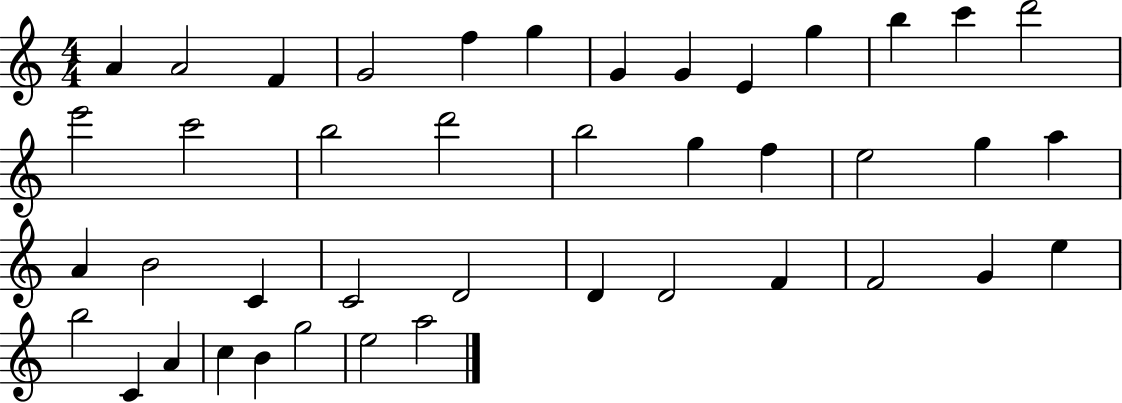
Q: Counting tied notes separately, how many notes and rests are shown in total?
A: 42